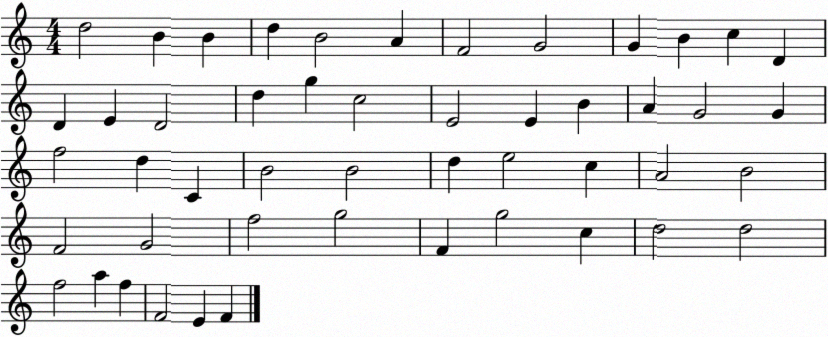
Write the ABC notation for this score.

X:1
T:
M:4/4
L:1/8
K:C
d4 B2 B2 | d2 B4 A2 | F4 G4 | G2 B2 c2 D2 |
D2 E2 D4 | d2 g2 c4 | E4 E2 B2 | A2 G4 G2 |
f4 d2 C2 | B4 B4 | d2 e4 c2 | A4 B4 |
F4 G4 | f4 g4 | F2 g4 c2 | d4 d4 |
f4 a2 f2 | F4 E2 F2 |]